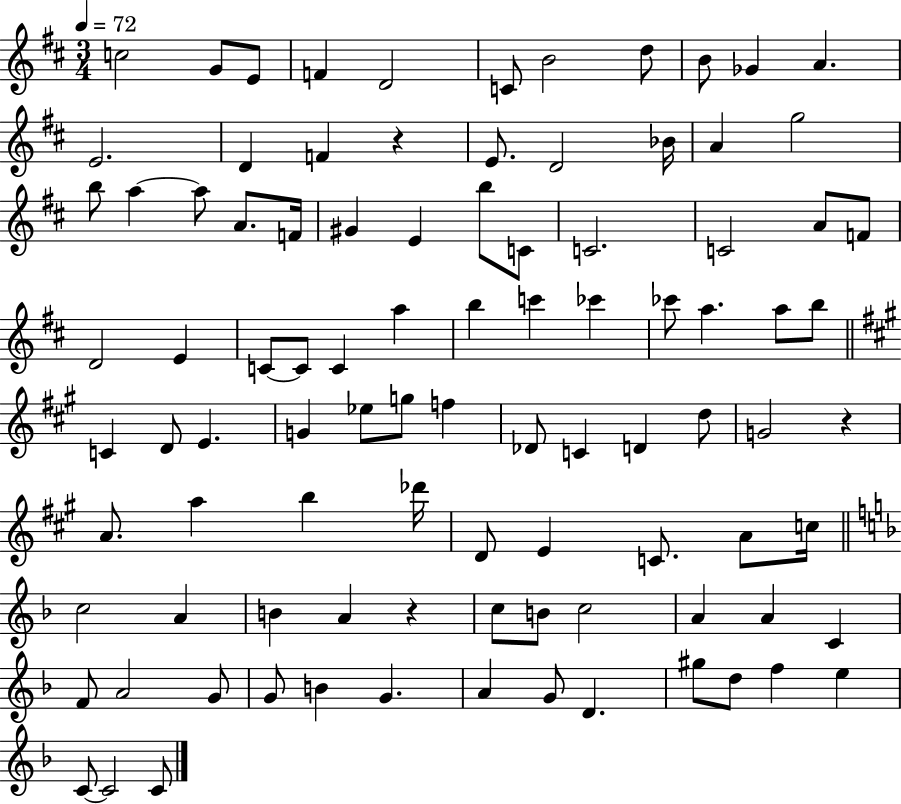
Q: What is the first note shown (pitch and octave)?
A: C5